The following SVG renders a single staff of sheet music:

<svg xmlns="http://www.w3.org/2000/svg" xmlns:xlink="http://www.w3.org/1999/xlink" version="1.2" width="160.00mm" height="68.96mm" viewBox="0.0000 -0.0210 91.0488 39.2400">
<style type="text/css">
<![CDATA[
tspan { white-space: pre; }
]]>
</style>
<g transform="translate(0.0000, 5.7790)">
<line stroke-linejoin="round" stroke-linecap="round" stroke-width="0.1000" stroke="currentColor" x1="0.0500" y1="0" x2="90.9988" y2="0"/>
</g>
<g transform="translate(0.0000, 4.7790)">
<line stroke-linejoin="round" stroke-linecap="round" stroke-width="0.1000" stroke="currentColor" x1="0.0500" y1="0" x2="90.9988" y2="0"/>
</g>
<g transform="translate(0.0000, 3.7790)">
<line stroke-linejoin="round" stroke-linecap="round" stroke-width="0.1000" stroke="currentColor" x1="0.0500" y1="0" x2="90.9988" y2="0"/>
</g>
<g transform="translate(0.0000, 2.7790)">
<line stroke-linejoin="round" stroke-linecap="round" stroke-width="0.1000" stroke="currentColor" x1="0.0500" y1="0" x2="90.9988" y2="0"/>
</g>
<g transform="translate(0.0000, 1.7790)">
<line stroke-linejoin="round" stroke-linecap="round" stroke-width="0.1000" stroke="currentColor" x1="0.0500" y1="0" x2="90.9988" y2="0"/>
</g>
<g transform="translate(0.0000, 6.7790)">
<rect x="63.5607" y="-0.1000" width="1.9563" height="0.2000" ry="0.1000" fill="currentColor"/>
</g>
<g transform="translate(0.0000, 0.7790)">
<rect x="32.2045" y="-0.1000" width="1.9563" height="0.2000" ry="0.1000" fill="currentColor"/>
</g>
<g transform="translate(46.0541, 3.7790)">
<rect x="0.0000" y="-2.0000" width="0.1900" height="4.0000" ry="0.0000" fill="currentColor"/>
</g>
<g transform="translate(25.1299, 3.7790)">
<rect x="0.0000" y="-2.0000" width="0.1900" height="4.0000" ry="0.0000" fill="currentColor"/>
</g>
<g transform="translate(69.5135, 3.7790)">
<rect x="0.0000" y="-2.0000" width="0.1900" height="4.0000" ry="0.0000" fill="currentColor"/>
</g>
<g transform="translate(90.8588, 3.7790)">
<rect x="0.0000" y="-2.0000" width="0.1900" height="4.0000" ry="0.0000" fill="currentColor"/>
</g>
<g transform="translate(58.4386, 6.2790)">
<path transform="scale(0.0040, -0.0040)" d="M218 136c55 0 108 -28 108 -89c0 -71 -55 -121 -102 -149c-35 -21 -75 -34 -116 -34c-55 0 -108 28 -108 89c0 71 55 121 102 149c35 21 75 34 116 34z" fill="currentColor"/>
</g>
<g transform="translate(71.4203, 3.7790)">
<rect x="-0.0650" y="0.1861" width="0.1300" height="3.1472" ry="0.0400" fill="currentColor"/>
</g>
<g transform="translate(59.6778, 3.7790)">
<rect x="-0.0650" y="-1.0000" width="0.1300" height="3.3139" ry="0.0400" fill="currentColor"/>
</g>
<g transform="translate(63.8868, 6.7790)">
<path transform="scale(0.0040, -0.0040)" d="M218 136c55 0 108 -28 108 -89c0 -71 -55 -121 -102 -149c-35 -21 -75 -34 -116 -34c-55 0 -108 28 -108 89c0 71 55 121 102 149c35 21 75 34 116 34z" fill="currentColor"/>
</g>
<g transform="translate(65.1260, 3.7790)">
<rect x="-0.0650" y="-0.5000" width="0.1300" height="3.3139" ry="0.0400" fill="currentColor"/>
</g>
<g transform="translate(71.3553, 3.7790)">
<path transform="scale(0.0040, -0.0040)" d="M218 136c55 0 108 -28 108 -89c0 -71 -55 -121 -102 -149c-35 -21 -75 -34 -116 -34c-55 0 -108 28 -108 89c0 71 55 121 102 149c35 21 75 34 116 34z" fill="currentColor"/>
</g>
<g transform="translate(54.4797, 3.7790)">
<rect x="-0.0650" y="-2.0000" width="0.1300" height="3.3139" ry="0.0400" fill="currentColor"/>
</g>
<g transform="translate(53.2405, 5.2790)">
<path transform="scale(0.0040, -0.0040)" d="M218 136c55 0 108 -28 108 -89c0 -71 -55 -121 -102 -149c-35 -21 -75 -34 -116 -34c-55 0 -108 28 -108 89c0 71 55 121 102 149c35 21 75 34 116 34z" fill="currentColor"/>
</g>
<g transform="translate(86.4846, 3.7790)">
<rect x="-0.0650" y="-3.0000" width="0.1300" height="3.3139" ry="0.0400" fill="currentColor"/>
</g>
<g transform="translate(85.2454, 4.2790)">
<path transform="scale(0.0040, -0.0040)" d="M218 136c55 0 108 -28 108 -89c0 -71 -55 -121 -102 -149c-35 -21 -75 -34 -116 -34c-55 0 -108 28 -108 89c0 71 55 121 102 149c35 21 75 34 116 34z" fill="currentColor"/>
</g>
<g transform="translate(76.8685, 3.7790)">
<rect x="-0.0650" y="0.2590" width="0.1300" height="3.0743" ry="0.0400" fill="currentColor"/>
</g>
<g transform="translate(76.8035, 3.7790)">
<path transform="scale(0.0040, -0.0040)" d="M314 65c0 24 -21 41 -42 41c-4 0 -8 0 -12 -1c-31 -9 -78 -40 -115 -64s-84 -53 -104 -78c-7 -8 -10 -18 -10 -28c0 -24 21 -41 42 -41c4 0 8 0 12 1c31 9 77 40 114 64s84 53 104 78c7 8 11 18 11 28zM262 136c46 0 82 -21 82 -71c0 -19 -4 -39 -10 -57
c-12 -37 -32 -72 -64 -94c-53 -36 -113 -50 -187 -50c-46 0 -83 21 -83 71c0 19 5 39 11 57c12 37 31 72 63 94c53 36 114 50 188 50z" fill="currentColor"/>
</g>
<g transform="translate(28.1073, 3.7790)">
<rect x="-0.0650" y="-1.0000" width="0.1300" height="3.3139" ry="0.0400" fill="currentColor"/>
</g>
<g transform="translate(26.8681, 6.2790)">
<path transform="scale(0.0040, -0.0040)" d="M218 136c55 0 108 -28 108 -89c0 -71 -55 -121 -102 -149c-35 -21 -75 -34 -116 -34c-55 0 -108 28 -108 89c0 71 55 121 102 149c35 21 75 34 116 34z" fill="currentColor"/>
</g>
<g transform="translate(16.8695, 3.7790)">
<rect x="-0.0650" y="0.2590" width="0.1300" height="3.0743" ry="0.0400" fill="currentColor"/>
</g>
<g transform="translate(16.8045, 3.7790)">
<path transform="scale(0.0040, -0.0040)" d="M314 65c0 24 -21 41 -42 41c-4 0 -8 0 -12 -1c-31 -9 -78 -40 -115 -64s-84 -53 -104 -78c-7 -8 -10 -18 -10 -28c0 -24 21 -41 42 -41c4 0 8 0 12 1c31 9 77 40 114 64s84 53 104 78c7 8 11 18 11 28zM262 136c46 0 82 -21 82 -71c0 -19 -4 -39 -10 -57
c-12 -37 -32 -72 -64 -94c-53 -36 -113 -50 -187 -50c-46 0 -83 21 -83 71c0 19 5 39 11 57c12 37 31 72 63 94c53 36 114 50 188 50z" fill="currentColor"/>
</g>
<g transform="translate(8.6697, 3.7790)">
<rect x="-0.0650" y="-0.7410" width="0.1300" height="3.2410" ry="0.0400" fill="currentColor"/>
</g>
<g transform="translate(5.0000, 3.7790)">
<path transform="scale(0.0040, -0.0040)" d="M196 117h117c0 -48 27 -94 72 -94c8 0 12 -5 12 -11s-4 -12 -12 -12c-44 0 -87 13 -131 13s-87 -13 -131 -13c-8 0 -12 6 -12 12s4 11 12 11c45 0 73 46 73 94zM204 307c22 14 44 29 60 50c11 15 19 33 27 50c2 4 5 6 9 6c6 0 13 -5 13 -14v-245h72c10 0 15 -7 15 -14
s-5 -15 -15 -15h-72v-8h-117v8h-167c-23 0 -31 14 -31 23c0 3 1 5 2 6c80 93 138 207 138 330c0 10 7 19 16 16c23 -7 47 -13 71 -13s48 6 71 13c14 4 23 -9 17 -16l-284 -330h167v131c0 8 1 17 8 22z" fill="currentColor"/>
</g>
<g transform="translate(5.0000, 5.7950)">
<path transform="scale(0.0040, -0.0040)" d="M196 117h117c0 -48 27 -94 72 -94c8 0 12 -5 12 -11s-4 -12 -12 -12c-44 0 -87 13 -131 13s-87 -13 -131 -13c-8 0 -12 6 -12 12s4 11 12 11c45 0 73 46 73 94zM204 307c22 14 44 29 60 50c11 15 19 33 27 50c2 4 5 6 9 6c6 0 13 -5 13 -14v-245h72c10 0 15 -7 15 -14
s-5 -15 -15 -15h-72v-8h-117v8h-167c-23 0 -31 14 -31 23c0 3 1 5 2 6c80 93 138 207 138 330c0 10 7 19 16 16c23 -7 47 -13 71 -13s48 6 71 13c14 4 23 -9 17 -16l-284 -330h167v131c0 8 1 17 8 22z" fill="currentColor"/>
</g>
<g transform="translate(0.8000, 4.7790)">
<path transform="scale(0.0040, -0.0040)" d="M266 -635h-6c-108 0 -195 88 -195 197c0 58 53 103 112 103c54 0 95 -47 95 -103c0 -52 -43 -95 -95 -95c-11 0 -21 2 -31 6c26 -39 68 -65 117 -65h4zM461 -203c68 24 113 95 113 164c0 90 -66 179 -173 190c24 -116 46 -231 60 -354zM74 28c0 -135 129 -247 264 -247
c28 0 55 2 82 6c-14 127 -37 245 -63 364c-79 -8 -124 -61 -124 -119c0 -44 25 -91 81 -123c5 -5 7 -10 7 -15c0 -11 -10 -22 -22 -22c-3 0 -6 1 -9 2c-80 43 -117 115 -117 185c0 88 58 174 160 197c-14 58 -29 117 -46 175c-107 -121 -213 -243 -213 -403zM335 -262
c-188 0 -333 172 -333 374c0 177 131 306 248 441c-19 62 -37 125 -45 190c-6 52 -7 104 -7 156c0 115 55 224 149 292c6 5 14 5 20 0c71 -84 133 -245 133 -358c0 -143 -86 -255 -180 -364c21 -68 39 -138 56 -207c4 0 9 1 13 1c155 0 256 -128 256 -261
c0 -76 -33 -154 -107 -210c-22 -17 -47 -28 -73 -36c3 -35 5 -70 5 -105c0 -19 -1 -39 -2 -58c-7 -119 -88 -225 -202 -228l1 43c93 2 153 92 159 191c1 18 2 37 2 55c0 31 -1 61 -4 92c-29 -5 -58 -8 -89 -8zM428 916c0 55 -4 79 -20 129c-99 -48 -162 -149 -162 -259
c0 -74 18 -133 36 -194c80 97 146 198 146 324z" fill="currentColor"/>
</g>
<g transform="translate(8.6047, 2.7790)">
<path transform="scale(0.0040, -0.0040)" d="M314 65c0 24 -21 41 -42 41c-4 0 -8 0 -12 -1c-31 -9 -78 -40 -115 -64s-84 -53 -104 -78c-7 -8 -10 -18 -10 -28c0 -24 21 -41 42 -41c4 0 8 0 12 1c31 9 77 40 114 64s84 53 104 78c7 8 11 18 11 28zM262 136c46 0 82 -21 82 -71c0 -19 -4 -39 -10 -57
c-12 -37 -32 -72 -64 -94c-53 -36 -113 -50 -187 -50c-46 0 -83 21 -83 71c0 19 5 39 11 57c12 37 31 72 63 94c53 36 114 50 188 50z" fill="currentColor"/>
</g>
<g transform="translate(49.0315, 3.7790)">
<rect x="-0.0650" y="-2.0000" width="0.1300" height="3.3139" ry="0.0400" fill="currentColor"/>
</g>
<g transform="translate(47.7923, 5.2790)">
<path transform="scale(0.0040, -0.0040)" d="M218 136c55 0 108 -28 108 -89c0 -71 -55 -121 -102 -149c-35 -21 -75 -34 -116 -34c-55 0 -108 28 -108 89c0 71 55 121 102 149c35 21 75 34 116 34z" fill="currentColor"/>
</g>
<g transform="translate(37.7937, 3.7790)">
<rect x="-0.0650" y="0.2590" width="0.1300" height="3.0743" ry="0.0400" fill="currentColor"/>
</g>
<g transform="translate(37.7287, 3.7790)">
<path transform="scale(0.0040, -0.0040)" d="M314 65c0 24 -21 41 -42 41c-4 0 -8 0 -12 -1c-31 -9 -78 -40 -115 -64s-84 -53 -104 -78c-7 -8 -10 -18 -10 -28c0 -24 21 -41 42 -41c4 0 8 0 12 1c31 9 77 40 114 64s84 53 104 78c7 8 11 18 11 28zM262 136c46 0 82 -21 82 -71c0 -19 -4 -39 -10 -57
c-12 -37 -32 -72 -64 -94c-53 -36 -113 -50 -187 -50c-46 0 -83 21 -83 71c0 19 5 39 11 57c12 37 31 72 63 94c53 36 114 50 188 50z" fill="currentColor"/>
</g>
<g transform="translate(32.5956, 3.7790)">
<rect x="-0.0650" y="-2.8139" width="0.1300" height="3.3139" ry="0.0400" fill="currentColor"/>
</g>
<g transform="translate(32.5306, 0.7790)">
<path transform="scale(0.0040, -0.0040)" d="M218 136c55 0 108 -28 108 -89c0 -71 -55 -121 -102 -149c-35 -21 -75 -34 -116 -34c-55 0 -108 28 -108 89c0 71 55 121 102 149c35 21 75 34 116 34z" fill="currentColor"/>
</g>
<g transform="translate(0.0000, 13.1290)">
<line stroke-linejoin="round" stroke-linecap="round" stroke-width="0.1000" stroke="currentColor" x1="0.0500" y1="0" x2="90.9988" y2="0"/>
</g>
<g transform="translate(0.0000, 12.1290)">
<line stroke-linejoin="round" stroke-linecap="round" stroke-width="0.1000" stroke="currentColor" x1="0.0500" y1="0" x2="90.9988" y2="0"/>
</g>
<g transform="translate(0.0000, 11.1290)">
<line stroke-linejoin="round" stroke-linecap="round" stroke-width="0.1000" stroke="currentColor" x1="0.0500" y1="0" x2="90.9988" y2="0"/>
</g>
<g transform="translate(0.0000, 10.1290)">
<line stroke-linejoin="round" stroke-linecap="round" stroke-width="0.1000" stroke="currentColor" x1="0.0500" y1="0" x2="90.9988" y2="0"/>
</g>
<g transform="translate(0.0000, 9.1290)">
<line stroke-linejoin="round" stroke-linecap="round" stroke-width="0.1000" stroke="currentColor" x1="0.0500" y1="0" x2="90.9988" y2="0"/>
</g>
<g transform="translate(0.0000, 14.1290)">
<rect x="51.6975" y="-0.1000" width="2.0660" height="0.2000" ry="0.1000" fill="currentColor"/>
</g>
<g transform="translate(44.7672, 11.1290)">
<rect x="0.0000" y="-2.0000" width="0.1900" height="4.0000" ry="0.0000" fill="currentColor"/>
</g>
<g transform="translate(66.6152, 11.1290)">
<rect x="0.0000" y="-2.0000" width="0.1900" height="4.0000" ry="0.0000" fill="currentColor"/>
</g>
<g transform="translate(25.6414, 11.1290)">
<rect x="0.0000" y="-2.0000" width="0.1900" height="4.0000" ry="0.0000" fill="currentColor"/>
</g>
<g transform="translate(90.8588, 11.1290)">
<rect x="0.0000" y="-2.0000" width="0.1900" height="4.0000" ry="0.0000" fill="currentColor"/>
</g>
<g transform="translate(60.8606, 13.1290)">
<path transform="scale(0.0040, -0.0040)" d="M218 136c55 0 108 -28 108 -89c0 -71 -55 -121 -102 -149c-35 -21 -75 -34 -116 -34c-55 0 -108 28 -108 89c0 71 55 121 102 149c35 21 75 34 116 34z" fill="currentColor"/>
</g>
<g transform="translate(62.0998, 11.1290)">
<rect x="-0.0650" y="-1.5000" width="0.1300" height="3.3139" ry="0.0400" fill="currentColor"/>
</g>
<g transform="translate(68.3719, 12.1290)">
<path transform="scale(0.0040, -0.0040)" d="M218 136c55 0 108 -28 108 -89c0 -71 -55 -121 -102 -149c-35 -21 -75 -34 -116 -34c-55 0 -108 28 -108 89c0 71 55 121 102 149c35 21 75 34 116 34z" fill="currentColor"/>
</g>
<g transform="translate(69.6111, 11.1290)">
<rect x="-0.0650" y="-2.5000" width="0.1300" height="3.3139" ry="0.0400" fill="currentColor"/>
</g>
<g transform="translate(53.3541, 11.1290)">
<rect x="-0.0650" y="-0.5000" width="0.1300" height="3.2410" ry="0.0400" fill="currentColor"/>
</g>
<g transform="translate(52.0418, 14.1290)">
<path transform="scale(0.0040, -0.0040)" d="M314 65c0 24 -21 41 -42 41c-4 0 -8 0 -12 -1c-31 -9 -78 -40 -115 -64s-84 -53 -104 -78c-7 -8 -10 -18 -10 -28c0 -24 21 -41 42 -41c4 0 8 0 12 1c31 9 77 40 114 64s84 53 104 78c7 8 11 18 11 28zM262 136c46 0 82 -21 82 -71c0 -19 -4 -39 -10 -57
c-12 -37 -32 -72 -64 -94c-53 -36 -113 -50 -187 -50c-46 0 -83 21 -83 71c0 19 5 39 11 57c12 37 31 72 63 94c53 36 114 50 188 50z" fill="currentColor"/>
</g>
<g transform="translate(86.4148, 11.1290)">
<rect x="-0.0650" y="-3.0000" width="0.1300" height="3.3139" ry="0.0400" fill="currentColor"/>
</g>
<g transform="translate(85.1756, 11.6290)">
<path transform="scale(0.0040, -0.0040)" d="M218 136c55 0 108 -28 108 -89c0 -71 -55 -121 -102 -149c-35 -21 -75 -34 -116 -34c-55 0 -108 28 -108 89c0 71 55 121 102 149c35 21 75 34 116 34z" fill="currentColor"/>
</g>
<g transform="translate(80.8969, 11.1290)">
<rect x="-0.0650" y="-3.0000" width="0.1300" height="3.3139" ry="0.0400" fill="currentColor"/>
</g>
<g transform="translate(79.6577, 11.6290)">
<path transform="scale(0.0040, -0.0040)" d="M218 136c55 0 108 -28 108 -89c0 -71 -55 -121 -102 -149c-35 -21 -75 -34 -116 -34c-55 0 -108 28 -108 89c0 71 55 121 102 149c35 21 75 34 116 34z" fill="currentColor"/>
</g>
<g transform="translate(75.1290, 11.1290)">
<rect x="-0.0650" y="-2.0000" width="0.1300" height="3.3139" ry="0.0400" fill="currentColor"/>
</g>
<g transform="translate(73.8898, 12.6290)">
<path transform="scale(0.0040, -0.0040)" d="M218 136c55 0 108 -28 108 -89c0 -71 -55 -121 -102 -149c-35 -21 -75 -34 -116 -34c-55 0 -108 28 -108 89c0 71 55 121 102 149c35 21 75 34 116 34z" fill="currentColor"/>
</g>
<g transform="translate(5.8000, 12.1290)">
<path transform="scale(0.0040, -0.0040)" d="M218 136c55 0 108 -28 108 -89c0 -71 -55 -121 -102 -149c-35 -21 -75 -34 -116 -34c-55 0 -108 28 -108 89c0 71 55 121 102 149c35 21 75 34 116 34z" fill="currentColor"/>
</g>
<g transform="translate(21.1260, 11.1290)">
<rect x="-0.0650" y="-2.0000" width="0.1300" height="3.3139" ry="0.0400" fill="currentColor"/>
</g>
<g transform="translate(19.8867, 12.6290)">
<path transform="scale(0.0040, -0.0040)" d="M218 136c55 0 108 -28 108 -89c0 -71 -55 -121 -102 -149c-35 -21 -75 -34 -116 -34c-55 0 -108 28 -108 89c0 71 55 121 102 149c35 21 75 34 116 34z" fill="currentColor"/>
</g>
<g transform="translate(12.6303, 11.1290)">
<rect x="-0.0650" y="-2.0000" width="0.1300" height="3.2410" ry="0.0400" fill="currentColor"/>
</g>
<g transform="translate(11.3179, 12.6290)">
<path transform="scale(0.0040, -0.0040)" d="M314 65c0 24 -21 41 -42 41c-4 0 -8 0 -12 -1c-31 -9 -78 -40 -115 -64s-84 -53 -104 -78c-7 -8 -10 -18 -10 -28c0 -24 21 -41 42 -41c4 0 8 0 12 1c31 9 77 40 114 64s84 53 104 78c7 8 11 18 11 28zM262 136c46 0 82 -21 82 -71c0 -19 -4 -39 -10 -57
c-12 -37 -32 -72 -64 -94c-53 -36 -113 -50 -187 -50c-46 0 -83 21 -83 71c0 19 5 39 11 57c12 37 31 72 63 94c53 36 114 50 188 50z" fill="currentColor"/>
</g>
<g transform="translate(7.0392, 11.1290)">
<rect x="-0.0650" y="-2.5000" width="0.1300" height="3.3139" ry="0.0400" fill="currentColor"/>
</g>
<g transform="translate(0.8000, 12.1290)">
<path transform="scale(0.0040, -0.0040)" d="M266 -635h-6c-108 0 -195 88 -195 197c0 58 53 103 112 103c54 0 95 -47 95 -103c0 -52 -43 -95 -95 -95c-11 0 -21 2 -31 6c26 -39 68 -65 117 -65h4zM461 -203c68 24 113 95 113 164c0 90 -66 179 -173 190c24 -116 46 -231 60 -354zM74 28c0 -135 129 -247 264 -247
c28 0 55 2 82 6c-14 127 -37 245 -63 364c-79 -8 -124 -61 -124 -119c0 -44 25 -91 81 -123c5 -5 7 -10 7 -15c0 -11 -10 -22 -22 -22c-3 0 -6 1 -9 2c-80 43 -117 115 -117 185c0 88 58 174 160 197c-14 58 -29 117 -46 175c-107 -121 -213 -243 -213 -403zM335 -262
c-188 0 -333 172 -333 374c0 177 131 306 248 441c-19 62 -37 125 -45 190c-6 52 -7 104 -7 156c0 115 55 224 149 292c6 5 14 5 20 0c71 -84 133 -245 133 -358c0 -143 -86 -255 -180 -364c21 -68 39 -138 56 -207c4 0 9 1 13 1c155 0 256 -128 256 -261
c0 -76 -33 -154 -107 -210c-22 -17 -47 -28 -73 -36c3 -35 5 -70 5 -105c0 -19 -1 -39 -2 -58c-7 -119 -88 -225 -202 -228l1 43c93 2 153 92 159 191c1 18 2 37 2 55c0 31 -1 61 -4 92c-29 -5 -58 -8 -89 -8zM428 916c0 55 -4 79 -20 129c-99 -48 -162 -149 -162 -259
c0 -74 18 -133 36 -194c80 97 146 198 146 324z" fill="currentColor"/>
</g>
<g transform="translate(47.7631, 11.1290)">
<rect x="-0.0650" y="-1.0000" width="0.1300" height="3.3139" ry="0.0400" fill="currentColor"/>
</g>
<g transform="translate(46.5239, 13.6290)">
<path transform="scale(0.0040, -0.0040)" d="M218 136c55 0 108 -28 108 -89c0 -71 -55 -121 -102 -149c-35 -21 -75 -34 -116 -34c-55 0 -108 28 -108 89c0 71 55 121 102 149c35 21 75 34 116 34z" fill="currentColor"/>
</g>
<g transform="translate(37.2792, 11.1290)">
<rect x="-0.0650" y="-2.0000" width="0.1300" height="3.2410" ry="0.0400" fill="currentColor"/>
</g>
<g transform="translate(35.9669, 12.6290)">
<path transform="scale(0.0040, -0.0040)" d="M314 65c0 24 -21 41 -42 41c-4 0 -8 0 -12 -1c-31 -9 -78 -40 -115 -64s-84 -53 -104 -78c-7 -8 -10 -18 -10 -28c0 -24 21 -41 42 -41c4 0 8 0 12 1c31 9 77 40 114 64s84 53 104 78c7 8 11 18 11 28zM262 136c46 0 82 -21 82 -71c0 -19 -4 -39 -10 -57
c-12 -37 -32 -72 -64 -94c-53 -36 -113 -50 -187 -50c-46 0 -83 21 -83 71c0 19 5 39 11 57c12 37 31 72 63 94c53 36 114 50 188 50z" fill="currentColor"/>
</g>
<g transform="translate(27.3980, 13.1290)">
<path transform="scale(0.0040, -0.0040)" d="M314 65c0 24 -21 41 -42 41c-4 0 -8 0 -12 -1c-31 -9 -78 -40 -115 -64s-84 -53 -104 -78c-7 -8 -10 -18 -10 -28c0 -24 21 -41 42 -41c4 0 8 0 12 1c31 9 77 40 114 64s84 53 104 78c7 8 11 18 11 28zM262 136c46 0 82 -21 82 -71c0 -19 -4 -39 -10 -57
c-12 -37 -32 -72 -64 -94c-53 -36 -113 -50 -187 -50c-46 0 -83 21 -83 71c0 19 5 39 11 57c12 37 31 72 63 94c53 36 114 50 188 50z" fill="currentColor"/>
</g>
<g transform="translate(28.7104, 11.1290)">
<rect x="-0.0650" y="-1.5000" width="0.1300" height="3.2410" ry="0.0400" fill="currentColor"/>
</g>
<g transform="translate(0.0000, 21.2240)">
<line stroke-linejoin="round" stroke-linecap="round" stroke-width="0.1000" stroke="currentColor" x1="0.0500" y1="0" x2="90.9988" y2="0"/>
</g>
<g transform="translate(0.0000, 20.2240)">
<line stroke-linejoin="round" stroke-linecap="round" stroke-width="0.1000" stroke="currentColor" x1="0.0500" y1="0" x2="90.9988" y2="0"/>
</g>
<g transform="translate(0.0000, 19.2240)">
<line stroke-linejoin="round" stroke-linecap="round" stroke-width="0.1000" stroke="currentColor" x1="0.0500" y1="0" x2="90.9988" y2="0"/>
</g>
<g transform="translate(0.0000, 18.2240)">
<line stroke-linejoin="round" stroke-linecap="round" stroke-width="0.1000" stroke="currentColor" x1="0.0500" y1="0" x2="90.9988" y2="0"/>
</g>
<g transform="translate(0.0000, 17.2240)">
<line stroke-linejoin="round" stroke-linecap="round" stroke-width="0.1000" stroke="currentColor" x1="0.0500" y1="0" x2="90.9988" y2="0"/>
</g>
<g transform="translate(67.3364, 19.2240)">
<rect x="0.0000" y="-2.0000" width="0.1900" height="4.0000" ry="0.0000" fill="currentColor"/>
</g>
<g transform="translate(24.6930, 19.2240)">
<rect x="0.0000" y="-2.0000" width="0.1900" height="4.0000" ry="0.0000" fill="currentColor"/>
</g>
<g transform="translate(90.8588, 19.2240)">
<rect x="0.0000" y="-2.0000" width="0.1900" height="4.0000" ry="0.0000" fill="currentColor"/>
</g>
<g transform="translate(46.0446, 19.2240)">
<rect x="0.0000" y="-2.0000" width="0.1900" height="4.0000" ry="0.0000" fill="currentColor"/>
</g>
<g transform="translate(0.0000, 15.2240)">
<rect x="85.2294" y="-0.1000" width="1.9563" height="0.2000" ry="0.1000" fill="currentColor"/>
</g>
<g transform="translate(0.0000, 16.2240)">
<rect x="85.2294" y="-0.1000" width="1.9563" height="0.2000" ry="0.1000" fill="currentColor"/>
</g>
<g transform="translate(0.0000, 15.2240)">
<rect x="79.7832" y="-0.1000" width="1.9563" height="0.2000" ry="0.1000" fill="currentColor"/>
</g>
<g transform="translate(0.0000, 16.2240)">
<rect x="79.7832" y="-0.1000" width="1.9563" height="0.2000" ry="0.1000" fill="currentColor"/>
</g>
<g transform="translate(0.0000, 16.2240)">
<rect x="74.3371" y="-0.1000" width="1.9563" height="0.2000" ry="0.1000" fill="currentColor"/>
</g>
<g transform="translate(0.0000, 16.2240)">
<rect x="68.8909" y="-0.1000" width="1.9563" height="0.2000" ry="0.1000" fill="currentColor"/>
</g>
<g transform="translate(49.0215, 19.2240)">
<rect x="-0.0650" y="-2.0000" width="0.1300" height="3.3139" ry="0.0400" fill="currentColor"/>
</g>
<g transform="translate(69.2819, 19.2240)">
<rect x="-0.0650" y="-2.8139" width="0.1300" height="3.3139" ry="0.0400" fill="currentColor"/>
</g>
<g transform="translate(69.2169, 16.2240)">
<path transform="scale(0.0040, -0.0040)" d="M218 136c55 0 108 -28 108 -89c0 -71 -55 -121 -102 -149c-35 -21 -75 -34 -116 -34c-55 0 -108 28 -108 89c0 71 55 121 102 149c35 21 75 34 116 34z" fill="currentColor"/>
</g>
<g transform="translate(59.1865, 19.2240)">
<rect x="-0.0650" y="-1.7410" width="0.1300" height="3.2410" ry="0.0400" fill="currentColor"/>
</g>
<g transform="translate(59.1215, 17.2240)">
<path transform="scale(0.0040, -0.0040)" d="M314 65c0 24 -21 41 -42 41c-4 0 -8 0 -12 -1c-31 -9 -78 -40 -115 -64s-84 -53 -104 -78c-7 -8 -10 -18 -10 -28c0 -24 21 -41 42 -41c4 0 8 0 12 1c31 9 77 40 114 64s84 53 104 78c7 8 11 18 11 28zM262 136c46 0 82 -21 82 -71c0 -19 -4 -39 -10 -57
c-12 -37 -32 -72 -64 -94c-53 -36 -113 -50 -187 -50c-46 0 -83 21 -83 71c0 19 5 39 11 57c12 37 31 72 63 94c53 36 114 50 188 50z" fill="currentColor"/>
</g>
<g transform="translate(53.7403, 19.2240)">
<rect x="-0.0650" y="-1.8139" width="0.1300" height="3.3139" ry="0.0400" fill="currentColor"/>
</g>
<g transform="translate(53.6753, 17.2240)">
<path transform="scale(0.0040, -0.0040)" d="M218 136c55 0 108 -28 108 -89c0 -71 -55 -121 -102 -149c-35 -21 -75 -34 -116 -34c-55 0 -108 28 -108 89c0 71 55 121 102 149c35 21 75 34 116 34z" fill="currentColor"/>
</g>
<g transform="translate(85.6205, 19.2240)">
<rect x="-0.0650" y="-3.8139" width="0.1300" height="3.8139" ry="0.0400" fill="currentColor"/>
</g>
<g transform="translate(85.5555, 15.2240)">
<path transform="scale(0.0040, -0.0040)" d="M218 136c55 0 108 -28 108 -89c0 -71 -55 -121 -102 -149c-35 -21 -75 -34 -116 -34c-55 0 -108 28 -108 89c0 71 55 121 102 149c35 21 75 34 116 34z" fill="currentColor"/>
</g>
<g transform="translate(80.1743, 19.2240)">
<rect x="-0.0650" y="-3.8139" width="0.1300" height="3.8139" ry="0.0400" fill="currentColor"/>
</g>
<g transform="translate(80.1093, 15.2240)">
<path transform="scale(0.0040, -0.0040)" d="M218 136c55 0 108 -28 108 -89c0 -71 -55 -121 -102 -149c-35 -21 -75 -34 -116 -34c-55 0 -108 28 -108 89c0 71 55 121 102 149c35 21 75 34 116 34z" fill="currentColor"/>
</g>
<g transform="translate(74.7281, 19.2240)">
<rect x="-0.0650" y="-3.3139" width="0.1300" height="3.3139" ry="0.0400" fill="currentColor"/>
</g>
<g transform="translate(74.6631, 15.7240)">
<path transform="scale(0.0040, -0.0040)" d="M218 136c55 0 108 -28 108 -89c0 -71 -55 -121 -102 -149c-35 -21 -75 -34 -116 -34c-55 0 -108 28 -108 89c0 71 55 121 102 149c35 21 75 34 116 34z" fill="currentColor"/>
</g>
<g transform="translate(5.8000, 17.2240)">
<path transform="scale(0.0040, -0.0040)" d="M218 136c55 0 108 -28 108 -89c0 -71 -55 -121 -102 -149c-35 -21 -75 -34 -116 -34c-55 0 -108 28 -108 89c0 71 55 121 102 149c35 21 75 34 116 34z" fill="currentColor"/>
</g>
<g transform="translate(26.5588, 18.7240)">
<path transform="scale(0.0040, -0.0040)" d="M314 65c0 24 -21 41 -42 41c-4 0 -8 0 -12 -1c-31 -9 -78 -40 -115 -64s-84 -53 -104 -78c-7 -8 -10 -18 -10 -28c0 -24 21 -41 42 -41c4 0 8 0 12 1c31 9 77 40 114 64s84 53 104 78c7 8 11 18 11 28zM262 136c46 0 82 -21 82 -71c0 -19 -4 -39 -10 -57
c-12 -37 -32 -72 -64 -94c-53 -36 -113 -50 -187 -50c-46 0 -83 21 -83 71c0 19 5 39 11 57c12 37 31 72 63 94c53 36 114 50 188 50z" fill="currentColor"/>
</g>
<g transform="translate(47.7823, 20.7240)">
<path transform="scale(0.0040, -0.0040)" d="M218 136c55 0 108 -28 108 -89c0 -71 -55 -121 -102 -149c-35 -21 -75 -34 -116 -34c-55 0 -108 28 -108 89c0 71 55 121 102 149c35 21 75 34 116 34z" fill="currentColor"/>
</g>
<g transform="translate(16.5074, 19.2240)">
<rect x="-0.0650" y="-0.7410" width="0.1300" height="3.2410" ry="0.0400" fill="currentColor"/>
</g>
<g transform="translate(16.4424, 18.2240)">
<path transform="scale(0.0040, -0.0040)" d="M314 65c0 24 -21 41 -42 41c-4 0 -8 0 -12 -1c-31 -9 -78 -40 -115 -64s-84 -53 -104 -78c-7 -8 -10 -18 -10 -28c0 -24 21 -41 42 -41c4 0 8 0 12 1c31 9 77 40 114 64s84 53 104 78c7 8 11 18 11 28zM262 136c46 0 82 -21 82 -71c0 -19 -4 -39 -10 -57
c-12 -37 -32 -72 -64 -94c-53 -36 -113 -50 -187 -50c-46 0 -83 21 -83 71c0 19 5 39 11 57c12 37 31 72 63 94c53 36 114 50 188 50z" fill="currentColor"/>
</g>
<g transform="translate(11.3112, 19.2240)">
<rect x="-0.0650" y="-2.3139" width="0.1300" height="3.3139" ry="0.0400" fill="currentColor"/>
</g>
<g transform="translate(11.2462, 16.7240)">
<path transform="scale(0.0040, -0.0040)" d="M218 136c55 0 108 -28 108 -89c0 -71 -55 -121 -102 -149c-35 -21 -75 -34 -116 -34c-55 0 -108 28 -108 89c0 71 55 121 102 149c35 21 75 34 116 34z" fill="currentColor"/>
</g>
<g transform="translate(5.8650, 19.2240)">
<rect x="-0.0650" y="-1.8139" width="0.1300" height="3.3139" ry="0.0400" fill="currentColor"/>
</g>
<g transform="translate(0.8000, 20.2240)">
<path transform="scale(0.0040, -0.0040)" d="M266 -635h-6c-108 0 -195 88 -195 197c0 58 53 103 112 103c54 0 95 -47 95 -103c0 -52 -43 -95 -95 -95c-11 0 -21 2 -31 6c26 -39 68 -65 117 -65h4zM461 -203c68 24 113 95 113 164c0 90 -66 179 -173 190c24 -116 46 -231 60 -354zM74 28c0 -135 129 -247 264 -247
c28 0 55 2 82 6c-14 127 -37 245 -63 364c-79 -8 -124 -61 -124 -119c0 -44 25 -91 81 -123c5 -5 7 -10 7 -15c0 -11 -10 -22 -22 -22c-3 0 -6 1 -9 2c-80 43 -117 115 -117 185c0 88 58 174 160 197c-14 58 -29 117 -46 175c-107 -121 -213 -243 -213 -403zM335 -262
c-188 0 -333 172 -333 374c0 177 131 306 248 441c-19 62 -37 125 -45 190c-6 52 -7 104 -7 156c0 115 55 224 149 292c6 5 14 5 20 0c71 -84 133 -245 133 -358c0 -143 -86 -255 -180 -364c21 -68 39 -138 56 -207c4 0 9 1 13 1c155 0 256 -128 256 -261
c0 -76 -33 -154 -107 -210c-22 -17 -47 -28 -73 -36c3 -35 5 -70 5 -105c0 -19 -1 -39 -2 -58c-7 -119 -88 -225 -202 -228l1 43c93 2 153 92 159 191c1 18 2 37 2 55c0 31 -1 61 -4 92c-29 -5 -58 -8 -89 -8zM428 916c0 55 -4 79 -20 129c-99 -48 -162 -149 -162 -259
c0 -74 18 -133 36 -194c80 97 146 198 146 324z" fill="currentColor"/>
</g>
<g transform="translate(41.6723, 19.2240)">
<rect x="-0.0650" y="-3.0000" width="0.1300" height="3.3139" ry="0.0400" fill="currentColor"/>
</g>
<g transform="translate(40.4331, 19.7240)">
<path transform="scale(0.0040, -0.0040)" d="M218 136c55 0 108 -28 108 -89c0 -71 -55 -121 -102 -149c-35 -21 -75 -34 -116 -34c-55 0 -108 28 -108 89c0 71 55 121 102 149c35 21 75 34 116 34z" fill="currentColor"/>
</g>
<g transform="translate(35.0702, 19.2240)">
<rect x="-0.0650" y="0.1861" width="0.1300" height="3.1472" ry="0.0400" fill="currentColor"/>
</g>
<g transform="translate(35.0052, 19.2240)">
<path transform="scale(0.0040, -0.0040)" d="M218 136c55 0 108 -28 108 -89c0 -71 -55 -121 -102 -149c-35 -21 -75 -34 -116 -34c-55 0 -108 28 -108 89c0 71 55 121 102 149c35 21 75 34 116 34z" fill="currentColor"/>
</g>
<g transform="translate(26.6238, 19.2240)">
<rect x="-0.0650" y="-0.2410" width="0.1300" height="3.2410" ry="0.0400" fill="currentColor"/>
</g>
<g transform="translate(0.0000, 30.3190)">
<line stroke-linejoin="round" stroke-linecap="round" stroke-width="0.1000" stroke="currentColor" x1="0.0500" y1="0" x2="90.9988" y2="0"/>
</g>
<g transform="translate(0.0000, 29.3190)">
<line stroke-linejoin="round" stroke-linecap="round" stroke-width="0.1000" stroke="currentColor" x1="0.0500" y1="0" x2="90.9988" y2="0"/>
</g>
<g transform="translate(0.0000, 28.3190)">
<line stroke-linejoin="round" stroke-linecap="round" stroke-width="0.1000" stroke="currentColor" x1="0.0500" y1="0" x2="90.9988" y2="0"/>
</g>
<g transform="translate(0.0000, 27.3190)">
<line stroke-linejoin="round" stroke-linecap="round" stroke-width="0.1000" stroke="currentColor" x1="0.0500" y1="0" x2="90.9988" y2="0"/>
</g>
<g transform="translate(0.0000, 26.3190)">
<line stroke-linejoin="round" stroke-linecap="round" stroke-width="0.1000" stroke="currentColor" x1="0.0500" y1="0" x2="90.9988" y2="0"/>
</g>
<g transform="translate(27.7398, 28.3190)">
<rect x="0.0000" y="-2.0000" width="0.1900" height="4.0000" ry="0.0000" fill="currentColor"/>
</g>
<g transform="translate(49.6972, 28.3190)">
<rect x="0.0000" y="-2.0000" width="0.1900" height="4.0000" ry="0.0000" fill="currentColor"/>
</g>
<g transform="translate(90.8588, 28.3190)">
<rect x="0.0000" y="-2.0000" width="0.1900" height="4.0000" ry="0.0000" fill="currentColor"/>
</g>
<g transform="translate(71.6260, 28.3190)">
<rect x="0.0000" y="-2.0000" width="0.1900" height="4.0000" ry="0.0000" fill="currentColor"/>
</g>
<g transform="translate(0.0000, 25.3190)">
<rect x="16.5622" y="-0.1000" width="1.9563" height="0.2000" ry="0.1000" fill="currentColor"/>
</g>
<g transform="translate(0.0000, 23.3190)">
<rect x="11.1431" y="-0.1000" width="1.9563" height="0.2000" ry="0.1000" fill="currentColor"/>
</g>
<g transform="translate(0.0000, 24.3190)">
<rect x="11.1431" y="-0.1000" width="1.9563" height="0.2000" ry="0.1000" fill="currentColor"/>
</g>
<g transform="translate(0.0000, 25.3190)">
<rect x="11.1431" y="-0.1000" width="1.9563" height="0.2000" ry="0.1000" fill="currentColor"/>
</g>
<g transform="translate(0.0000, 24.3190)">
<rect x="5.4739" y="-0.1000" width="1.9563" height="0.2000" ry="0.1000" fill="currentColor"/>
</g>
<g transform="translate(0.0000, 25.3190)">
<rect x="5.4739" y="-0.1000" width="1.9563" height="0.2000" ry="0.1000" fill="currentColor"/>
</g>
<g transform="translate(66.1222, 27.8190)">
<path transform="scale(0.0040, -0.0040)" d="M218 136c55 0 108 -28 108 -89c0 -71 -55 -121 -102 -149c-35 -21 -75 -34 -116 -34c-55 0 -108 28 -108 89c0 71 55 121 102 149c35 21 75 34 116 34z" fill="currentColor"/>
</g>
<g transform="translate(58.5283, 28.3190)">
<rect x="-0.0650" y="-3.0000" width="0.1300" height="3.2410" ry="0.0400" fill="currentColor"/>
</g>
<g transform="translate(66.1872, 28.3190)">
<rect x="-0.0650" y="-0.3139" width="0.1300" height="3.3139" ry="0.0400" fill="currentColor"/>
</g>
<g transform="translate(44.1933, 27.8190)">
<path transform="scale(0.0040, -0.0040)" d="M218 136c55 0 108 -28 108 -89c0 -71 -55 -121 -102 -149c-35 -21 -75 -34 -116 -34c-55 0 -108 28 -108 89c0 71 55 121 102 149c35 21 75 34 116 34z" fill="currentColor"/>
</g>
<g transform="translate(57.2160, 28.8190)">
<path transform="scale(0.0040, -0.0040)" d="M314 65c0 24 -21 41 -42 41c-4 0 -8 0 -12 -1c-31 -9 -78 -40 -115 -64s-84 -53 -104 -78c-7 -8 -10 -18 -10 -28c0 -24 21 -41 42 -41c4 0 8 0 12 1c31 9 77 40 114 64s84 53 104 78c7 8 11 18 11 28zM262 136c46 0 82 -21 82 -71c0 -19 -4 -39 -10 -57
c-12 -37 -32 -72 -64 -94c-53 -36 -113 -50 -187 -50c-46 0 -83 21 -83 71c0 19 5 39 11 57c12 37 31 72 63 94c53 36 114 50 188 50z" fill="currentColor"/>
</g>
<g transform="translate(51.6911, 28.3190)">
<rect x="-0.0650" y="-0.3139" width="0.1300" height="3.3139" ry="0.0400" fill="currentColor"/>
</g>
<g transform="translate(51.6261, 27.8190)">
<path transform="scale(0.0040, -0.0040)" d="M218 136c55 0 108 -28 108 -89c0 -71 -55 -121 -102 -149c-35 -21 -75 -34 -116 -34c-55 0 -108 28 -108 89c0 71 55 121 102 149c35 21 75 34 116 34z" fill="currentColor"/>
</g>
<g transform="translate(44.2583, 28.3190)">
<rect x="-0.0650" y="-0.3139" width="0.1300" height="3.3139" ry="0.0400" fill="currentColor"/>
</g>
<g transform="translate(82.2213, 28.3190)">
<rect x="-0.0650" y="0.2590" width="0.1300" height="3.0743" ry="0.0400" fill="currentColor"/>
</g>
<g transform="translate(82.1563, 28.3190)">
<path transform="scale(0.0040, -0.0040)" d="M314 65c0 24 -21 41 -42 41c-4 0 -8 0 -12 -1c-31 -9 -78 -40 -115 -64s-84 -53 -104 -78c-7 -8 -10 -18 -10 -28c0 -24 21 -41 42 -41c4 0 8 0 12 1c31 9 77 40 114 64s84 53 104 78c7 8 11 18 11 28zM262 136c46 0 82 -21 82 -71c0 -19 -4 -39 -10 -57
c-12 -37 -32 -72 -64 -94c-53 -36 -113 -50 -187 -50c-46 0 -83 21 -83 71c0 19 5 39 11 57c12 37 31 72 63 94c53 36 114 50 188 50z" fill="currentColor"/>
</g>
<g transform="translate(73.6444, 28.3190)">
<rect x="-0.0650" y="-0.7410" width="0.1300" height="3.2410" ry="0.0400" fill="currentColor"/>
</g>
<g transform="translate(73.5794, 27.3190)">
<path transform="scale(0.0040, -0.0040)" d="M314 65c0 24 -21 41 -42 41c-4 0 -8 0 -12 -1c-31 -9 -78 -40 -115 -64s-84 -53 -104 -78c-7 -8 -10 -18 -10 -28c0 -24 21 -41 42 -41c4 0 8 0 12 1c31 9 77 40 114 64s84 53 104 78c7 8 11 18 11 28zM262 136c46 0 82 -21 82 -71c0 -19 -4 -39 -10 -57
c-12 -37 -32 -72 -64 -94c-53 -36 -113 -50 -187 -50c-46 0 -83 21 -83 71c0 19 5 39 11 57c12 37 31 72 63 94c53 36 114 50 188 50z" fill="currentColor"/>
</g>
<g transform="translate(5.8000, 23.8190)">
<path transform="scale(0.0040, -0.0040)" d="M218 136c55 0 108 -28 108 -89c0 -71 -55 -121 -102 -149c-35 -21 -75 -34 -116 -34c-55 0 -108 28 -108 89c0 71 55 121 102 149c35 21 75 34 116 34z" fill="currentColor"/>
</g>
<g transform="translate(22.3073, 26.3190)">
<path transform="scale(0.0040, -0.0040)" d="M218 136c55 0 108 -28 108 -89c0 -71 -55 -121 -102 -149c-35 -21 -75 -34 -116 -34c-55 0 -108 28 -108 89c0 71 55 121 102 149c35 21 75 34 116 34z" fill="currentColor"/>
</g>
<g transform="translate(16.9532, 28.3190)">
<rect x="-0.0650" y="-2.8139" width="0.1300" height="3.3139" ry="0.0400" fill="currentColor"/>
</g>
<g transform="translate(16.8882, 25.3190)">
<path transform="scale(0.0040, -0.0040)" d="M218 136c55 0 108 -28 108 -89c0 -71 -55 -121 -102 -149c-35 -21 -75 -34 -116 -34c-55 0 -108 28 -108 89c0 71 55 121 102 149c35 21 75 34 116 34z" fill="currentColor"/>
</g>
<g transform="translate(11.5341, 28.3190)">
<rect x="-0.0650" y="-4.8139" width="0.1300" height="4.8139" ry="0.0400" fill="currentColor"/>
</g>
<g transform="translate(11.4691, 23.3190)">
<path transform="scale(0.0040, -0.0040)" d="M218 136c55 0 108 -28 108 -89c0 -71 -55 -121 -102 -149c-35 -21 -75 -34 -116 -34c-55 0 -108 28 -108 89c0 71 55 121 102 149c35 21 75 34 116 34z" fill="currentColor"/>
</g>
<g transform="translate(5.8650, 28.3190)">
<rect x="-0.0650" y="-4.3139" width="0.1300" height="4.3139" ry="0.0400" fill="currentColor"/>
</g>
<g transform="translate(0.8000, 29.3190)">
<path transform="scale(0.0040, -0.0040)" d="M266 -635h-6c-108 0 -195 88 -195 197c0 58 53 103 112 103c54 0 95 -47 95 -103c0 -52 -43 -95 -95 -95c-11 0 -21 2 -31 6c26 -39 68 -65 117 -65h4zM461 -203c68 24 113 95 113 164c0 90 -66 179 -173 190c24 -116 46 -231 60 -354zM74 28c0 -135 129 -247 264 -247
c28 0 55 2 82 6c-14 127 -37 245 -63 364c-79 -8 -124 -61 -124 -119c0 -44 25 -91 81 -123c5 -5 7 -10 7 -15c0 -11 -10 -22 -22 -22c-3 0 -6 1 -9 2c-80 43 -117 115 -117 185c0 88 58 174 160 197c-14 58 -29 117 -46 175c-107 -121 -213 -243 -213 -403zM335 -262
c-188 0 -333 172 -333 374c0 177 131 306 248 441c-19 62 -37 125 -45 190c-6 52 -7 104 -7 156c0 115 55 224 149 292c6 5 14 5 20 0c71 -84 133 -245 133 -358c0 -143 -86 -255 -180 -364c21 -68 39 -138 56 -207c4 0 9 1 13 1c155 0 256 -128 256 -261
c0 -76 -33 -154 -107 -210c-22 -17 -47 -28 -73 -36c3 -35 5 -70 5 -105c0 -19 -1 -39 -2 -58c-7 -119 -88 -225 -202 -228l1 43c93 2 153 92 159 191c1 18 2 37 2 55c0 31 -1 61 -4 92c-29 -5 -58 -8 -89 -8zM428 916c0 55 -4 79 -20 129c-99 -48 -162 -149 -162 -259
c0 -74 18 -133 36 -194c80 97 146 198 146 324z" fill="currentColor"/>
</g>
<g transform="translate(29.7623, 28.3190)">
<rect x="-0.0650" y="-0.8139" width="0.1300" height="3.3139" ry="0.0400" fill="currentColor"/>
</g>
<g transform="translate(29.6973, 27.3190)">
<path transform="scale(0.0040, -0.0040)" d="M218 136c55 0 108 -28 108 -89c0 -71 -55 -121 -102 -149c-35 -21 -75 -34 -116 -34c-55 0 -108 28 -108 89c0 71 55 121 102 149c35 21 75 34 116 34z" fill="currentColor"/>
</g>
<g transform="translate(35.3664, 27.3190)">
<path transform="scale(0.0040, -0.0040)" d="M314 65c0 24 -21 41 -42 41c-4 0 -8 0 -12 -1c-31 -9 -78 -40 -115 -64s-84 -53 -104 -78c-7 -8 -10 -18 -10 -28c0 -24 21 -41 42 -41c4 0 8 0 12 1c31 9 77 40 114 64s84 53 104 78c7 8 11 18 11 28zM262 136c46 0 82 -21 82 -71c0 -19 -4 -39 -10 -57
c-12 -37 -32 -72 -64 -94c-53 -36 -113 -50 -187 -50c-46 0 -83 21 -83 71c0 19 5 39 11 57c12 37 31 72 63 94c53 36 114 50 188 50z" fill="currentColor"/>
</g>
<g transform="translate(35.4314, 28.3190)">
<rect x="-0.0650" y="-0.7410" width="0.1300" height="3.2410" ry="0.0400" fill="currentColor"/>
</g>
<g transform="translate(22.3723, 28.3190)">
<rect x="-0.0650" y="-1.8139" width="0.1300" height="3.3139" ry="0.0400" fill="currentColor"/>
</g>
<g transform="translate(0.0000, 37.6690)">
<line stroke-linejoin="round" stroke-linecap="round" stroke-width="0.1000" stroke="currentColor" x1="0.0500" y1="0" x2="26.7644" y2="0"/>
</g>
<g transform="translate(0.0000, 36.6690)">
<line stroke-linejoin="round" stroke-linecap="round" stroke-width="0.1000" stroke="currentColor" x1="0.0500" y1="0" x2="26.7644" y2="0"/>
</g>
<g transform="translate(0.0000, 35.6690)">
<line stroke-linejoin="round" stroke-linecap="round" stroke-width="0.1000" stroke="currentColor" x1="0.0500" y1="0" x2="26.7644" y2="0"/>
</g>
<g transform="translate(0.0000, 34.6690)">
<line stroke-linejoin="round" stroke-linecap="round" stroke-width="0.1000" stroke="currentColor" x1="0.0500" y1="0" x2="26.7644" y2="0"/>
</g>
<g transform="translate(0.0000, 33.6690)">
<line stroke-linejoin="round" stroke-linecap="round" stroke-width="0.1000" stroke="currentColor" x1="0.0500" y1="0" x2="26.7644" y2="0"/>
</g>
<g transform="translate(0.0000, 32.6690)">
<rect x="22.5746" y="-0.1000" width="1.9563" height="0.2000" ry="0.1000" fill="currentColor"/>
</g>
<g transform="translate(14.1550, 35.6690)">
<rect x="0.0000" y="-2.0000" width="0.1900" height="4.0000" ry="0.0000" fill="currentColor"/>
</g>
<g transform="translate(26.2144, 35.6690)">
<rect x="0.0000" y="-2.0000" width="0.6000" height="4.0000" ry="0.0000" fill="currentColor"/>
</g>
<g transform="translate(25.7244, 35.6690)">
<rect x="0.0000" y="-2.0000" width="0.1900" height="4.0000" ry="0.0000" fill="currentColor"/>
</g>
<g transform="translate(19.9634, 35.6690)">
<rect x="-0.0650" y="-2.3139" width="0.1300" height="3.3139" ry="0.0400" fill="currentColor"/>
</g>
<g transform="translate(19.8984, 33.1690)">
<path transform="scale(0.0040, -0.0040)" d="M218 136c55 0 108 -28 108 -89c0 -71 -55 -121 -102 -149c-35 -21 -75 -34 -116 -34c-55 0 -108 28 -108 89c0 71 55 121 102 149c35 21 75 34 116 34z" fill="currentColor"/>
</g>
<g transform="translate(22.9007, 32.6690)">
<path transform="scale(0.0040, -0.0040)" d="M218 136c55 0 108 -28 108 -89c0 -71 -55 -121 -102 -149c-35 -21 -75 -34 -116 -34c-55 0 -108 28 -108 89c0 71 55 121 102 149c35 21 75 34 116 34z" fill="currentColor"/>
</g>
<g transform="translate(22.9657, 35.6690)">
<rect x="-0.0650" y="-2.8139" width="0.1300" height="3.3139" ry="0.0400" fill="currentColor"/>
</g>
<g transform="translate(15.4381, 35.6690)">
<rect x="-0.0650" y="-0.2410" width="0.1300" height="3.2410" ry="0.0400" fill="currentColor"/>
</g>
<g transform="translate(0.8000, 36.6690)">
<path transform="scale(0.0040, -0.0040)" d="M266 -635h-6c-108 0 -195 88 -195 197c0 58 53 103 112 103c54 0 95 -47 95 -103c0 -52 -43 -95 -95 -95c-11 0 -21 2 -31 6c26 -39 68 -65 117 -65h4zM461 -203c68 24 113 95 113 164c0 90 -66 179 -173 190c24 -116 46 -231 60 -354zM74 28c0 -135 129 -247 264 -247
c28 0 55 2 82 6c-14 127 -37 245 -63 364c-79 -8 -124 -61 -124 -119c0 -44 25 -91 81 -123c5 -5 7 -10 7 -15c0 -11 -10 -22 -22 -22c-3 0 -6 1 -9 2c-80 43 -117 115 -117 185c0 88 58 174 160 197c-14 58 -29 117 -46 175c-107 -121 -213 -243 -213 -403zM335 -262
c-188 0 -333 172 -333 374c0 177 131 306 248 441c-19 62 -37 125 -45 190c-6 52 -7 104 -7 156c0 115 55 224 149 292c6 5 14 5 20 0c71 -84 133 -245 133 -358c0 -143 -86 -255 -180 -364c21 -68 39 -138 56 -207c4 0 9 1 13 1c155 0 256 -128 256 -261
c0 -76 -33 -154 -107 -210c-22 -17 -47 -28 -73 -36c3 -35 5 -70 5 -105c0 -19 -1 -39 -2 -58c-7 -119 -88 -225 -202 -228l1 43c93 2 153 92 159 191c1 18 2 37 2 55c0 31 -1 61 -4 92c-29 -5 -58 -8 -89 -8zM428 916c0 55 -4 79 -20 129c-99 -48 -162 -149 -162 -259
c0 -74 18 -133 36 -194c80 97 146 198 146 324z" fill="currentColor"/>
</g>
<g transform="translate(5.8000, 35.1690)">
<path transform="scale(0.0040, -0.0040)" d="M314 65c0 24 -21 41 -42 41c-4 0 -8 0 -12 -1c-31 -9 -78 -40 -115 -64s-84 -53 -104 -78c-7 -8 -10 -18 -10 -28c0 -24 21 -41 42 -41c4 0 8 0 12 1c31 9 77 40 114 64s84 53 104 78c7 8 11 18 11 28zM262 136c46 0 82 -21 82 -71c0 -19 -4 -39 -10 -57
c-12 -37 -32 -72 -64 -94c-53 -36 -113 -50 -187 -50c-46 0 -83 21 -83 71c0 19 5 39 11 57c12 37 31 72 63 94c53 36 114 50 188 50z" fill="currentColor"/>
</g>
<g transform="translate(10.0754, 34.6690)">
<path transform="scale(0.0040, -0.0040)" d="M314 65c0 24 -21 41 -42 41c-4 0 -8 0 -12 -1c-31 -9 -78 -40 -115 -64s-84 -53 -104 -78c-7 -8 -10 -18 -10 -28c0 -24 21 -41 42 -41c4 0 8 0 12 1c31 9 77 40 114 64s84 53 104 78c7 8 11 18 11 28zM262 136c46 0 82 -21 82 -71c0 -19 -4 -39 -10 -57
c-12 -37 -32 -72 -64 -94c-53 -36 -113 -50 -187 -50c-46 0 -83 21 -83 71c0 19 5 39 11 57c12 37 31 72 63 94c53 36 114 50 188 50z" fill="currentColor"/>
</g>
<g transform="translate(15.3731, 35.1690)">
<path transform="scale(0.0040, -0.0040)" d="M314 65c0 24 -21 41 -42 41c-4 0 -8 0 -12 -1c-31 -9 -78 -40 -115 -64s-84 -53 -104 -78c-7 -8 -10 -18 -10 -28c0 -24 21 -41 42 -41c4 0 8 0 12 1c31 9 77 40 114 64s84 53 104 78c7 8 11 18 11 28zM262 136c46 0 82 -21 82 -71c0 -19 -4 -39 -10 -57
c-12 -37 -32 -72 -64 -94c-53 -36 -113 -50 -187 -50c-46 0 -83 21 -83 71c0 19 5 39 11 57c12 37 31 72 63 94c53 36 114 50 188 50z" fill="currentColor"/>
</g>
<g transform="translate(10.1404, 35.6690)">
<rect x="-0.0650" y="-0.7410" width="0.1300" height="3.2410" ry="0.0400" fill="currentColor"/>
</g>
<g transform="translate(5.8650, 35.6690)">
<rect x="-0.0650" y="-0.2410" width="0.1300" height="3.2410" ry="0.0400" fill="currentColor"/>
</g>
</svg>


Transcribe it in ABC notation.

X:1
T:
M:4/4
L:1/8
K:C
d4 B4 | D2 a2 B4 | F2 F2 D2 C2 | B2 B4 A2 |
G2 F4 F2 | E4 F4 | D2 C4 E2 | G2 F2 A2 A2 |
f2 g2 d4 | c4 B2 A2 | F2 f2 f4 | a2 b2 c'2 c'2 |
d'2 e'2 a2 f2 | d2 d4 c2 | c2 A4 c2 | d4 B4 |
c4 d4 | c4 g2 a2 |]